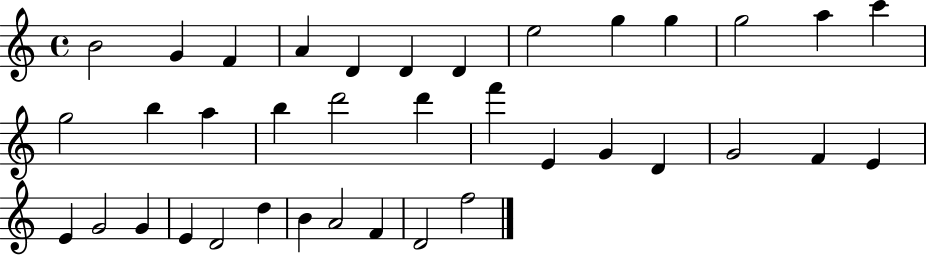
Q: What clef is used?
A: treble